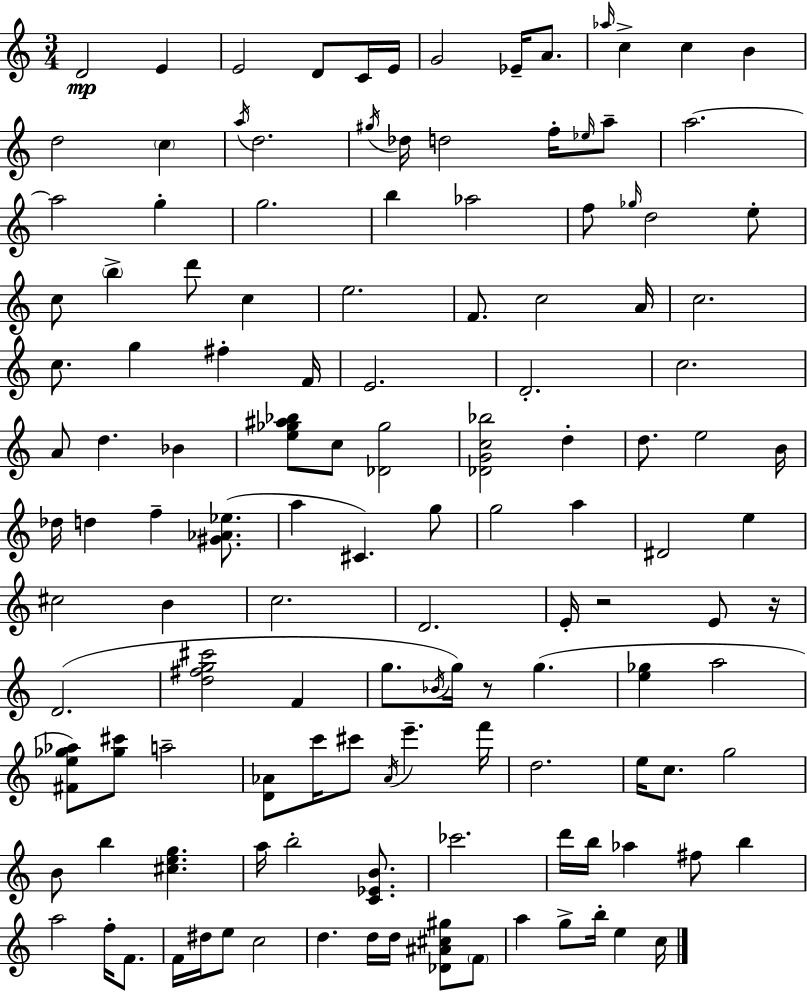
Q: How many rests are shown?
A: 3